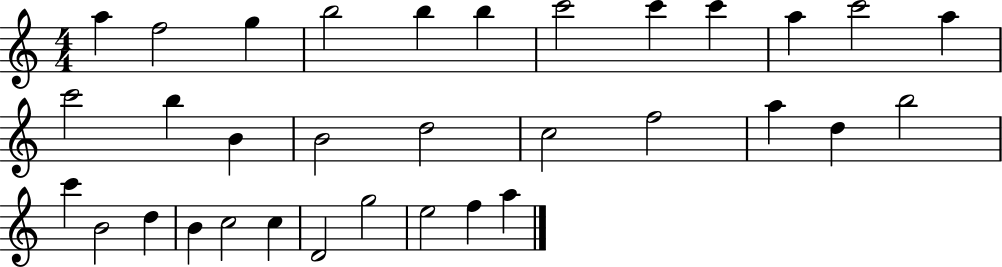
{
  \clef treble
  \numericTimeSignature
  \time 4/4
  \key c \major
  a''4 f''2 g''4 | b''2 b''4 b''4 | c'''2 c'''4 c'''4 | a''4 c'''2 a''4 | \break c'''2 b''4 b'4 | b'2 d''2 | c''2 f''2 | a''4 d''4 b''2 | \break c'''4 b'2 d''4 | b'4 c''2 c''4 | d'2 g''2 | e''2 f''4 a''4 | \break \bar "|."
}